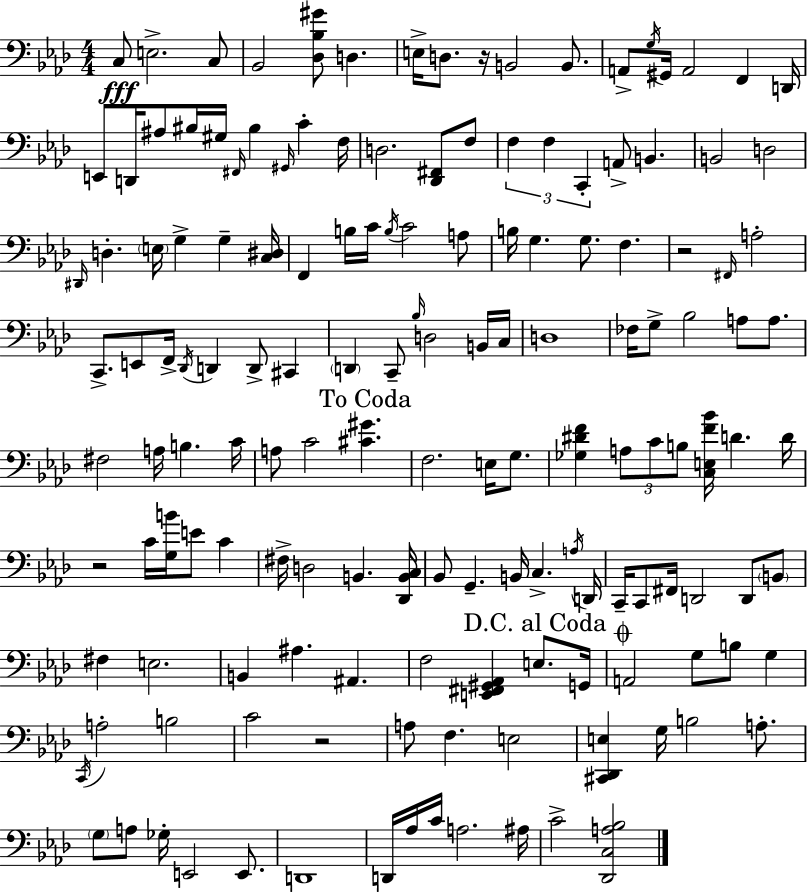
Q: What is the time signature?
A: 4/4